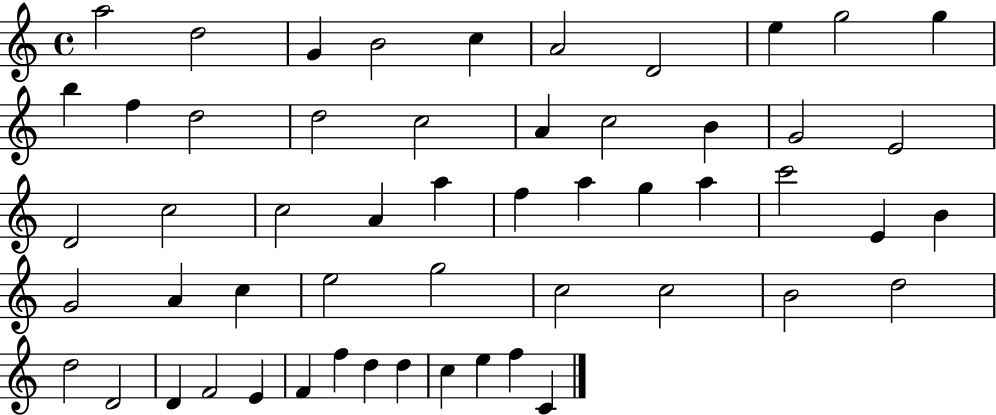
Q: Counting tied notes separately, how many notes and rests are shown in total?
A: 54